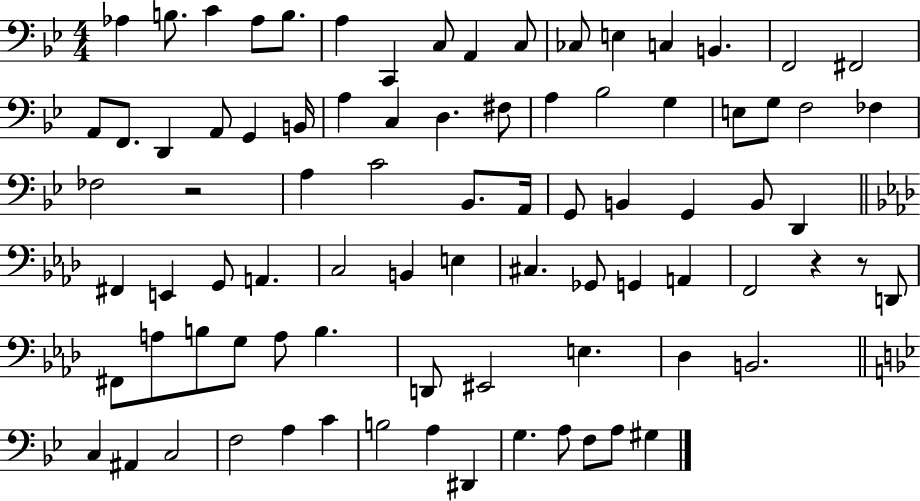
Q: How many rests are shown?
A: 3